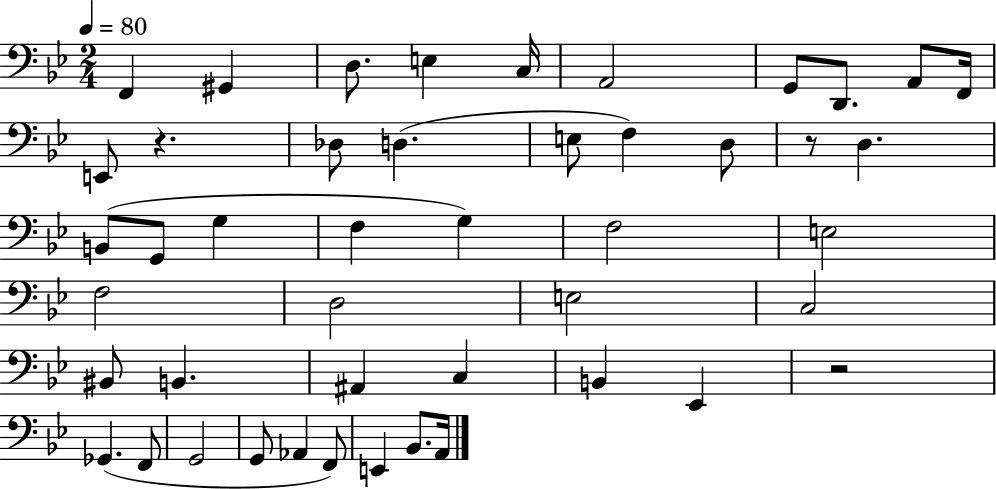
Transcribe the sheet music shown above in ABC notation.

X:1
T:
M:2/4
L:1/8
Q:1/4=80
K:Bb clef=bass
F,,2 ^G,,2 | D,3/2 =E,2 C,/2 | A,,4 | G,, D,,3/2 A,, F,,/2 |
=E,, z3 | _D, (=D,3 | =E, F,2) D, | z D,3 |
(=B,, G,, G,2 | F,2 G,2) | F,4 | =E,4 |
F,4 | D,4 | =E,4 | C,4 |
^B,, =B,,3 | ^A,,2 C,2 | =B,,2 E,,2 | z4 |
(_G,,3 F,, | G,,4 | G,, _A,,2 F,,) | =E,,2 B,,3/2 A,,/2 |]